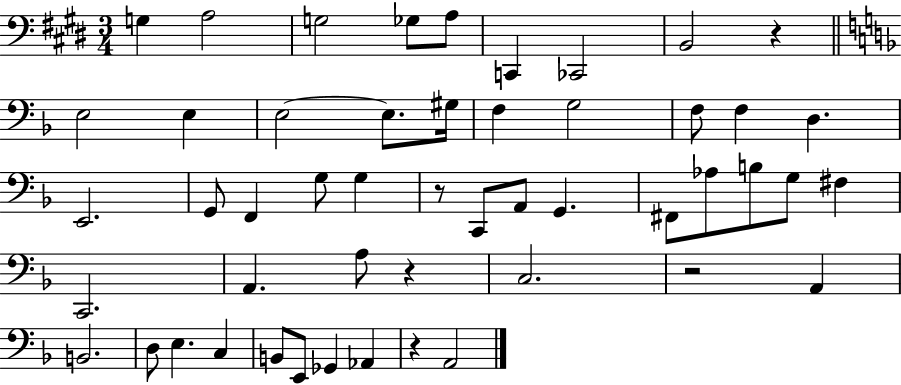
X:1
T:
M:3/4
L:1/8
K:E clef=bass
=G,2 A,4 | =G,4 _G, A, | =C,,2 _C,,4 | B,,4 z2 ||
K:F clef=bass
E,4 E,2 | E,4- E,3/2 ^G,/2 | F,2 G,4 | F, F,2 D,3 |
E,,6 | G,, F,,2 G, G,2 | z C,, A,, G,,3 | ^F,, _A, =B, G, ^F,2 |
C,,6 | A,,3 A, z2 | C,6 | z4 A,,2 |
=B,,6 | D, E,3 C,2 | =B,, E,, _G,,2 _A,,2 | z2 A,,4 |]